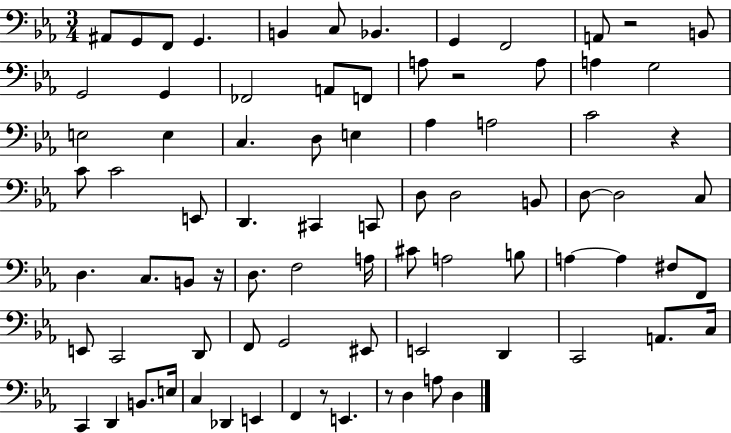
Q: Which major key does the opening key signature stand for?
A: Eb major